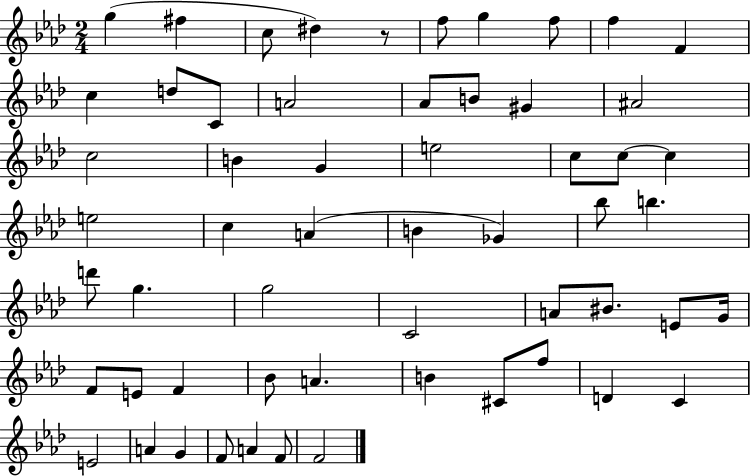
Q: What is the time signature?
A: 2/4